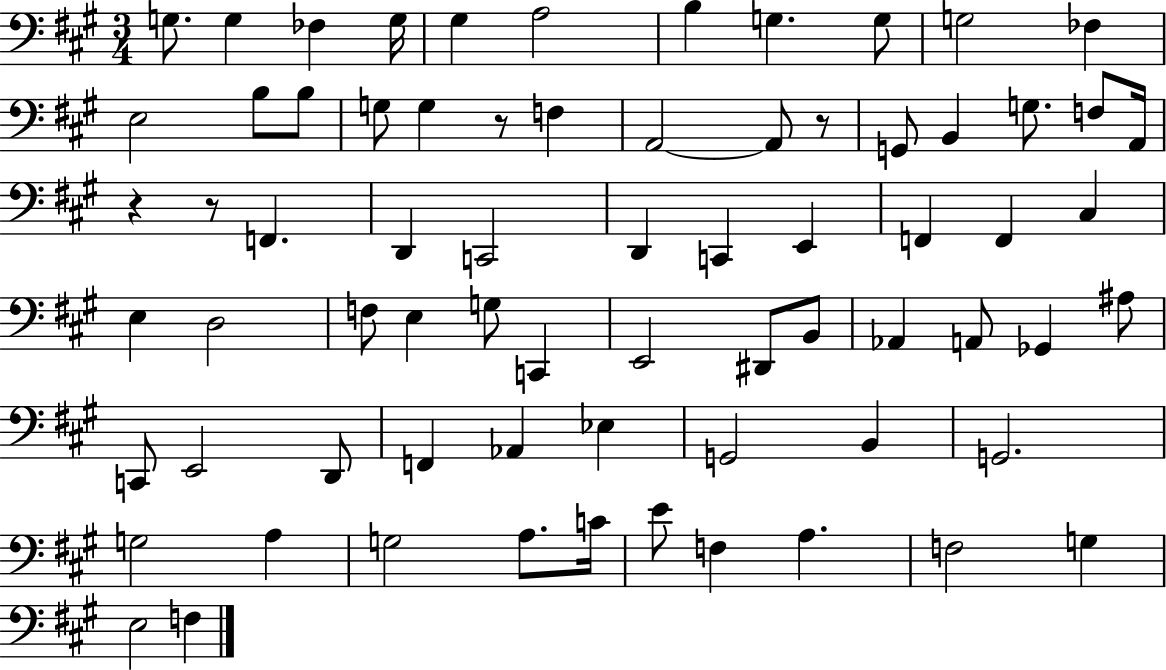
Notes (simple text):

G3/e. G3/q Fb3/q G3/s G#3/q A3/h B3/q G3/q. G3/e G3/h Fb3/q E3/h B3/e B3/e G3/e G3/q R/e F3/q A2/h A2/e R/e G2/e B2/q G3/e. F3/e A2/s R/q R/e F2/q. D2/q C2/h D2/q C2/q E2/q F2/q F2/q C#3/q E3/q D3/h F3/e E3/q G3/e C2/q E2/h D#2/e B2/e Ab2/q A2/e Gb2/q A#3/e C2/e E2/h D2/e F2/q Ab2/q Eb3/q G2/h B2/q G2/h. G3/h A3/q G3/h A3/e. C4/s E4/e F3/q A3/q. F3/h G3/q E3/h F3/q